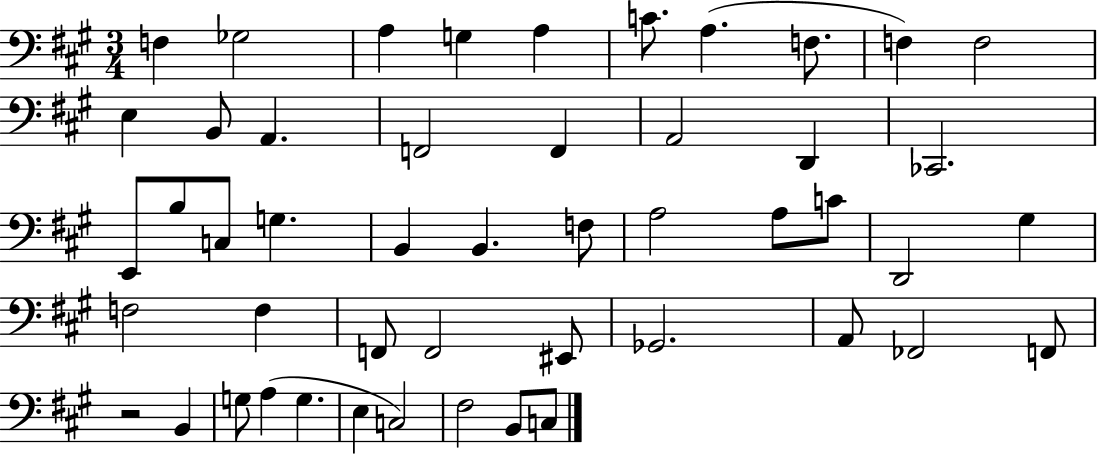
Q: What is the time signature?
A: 3/4